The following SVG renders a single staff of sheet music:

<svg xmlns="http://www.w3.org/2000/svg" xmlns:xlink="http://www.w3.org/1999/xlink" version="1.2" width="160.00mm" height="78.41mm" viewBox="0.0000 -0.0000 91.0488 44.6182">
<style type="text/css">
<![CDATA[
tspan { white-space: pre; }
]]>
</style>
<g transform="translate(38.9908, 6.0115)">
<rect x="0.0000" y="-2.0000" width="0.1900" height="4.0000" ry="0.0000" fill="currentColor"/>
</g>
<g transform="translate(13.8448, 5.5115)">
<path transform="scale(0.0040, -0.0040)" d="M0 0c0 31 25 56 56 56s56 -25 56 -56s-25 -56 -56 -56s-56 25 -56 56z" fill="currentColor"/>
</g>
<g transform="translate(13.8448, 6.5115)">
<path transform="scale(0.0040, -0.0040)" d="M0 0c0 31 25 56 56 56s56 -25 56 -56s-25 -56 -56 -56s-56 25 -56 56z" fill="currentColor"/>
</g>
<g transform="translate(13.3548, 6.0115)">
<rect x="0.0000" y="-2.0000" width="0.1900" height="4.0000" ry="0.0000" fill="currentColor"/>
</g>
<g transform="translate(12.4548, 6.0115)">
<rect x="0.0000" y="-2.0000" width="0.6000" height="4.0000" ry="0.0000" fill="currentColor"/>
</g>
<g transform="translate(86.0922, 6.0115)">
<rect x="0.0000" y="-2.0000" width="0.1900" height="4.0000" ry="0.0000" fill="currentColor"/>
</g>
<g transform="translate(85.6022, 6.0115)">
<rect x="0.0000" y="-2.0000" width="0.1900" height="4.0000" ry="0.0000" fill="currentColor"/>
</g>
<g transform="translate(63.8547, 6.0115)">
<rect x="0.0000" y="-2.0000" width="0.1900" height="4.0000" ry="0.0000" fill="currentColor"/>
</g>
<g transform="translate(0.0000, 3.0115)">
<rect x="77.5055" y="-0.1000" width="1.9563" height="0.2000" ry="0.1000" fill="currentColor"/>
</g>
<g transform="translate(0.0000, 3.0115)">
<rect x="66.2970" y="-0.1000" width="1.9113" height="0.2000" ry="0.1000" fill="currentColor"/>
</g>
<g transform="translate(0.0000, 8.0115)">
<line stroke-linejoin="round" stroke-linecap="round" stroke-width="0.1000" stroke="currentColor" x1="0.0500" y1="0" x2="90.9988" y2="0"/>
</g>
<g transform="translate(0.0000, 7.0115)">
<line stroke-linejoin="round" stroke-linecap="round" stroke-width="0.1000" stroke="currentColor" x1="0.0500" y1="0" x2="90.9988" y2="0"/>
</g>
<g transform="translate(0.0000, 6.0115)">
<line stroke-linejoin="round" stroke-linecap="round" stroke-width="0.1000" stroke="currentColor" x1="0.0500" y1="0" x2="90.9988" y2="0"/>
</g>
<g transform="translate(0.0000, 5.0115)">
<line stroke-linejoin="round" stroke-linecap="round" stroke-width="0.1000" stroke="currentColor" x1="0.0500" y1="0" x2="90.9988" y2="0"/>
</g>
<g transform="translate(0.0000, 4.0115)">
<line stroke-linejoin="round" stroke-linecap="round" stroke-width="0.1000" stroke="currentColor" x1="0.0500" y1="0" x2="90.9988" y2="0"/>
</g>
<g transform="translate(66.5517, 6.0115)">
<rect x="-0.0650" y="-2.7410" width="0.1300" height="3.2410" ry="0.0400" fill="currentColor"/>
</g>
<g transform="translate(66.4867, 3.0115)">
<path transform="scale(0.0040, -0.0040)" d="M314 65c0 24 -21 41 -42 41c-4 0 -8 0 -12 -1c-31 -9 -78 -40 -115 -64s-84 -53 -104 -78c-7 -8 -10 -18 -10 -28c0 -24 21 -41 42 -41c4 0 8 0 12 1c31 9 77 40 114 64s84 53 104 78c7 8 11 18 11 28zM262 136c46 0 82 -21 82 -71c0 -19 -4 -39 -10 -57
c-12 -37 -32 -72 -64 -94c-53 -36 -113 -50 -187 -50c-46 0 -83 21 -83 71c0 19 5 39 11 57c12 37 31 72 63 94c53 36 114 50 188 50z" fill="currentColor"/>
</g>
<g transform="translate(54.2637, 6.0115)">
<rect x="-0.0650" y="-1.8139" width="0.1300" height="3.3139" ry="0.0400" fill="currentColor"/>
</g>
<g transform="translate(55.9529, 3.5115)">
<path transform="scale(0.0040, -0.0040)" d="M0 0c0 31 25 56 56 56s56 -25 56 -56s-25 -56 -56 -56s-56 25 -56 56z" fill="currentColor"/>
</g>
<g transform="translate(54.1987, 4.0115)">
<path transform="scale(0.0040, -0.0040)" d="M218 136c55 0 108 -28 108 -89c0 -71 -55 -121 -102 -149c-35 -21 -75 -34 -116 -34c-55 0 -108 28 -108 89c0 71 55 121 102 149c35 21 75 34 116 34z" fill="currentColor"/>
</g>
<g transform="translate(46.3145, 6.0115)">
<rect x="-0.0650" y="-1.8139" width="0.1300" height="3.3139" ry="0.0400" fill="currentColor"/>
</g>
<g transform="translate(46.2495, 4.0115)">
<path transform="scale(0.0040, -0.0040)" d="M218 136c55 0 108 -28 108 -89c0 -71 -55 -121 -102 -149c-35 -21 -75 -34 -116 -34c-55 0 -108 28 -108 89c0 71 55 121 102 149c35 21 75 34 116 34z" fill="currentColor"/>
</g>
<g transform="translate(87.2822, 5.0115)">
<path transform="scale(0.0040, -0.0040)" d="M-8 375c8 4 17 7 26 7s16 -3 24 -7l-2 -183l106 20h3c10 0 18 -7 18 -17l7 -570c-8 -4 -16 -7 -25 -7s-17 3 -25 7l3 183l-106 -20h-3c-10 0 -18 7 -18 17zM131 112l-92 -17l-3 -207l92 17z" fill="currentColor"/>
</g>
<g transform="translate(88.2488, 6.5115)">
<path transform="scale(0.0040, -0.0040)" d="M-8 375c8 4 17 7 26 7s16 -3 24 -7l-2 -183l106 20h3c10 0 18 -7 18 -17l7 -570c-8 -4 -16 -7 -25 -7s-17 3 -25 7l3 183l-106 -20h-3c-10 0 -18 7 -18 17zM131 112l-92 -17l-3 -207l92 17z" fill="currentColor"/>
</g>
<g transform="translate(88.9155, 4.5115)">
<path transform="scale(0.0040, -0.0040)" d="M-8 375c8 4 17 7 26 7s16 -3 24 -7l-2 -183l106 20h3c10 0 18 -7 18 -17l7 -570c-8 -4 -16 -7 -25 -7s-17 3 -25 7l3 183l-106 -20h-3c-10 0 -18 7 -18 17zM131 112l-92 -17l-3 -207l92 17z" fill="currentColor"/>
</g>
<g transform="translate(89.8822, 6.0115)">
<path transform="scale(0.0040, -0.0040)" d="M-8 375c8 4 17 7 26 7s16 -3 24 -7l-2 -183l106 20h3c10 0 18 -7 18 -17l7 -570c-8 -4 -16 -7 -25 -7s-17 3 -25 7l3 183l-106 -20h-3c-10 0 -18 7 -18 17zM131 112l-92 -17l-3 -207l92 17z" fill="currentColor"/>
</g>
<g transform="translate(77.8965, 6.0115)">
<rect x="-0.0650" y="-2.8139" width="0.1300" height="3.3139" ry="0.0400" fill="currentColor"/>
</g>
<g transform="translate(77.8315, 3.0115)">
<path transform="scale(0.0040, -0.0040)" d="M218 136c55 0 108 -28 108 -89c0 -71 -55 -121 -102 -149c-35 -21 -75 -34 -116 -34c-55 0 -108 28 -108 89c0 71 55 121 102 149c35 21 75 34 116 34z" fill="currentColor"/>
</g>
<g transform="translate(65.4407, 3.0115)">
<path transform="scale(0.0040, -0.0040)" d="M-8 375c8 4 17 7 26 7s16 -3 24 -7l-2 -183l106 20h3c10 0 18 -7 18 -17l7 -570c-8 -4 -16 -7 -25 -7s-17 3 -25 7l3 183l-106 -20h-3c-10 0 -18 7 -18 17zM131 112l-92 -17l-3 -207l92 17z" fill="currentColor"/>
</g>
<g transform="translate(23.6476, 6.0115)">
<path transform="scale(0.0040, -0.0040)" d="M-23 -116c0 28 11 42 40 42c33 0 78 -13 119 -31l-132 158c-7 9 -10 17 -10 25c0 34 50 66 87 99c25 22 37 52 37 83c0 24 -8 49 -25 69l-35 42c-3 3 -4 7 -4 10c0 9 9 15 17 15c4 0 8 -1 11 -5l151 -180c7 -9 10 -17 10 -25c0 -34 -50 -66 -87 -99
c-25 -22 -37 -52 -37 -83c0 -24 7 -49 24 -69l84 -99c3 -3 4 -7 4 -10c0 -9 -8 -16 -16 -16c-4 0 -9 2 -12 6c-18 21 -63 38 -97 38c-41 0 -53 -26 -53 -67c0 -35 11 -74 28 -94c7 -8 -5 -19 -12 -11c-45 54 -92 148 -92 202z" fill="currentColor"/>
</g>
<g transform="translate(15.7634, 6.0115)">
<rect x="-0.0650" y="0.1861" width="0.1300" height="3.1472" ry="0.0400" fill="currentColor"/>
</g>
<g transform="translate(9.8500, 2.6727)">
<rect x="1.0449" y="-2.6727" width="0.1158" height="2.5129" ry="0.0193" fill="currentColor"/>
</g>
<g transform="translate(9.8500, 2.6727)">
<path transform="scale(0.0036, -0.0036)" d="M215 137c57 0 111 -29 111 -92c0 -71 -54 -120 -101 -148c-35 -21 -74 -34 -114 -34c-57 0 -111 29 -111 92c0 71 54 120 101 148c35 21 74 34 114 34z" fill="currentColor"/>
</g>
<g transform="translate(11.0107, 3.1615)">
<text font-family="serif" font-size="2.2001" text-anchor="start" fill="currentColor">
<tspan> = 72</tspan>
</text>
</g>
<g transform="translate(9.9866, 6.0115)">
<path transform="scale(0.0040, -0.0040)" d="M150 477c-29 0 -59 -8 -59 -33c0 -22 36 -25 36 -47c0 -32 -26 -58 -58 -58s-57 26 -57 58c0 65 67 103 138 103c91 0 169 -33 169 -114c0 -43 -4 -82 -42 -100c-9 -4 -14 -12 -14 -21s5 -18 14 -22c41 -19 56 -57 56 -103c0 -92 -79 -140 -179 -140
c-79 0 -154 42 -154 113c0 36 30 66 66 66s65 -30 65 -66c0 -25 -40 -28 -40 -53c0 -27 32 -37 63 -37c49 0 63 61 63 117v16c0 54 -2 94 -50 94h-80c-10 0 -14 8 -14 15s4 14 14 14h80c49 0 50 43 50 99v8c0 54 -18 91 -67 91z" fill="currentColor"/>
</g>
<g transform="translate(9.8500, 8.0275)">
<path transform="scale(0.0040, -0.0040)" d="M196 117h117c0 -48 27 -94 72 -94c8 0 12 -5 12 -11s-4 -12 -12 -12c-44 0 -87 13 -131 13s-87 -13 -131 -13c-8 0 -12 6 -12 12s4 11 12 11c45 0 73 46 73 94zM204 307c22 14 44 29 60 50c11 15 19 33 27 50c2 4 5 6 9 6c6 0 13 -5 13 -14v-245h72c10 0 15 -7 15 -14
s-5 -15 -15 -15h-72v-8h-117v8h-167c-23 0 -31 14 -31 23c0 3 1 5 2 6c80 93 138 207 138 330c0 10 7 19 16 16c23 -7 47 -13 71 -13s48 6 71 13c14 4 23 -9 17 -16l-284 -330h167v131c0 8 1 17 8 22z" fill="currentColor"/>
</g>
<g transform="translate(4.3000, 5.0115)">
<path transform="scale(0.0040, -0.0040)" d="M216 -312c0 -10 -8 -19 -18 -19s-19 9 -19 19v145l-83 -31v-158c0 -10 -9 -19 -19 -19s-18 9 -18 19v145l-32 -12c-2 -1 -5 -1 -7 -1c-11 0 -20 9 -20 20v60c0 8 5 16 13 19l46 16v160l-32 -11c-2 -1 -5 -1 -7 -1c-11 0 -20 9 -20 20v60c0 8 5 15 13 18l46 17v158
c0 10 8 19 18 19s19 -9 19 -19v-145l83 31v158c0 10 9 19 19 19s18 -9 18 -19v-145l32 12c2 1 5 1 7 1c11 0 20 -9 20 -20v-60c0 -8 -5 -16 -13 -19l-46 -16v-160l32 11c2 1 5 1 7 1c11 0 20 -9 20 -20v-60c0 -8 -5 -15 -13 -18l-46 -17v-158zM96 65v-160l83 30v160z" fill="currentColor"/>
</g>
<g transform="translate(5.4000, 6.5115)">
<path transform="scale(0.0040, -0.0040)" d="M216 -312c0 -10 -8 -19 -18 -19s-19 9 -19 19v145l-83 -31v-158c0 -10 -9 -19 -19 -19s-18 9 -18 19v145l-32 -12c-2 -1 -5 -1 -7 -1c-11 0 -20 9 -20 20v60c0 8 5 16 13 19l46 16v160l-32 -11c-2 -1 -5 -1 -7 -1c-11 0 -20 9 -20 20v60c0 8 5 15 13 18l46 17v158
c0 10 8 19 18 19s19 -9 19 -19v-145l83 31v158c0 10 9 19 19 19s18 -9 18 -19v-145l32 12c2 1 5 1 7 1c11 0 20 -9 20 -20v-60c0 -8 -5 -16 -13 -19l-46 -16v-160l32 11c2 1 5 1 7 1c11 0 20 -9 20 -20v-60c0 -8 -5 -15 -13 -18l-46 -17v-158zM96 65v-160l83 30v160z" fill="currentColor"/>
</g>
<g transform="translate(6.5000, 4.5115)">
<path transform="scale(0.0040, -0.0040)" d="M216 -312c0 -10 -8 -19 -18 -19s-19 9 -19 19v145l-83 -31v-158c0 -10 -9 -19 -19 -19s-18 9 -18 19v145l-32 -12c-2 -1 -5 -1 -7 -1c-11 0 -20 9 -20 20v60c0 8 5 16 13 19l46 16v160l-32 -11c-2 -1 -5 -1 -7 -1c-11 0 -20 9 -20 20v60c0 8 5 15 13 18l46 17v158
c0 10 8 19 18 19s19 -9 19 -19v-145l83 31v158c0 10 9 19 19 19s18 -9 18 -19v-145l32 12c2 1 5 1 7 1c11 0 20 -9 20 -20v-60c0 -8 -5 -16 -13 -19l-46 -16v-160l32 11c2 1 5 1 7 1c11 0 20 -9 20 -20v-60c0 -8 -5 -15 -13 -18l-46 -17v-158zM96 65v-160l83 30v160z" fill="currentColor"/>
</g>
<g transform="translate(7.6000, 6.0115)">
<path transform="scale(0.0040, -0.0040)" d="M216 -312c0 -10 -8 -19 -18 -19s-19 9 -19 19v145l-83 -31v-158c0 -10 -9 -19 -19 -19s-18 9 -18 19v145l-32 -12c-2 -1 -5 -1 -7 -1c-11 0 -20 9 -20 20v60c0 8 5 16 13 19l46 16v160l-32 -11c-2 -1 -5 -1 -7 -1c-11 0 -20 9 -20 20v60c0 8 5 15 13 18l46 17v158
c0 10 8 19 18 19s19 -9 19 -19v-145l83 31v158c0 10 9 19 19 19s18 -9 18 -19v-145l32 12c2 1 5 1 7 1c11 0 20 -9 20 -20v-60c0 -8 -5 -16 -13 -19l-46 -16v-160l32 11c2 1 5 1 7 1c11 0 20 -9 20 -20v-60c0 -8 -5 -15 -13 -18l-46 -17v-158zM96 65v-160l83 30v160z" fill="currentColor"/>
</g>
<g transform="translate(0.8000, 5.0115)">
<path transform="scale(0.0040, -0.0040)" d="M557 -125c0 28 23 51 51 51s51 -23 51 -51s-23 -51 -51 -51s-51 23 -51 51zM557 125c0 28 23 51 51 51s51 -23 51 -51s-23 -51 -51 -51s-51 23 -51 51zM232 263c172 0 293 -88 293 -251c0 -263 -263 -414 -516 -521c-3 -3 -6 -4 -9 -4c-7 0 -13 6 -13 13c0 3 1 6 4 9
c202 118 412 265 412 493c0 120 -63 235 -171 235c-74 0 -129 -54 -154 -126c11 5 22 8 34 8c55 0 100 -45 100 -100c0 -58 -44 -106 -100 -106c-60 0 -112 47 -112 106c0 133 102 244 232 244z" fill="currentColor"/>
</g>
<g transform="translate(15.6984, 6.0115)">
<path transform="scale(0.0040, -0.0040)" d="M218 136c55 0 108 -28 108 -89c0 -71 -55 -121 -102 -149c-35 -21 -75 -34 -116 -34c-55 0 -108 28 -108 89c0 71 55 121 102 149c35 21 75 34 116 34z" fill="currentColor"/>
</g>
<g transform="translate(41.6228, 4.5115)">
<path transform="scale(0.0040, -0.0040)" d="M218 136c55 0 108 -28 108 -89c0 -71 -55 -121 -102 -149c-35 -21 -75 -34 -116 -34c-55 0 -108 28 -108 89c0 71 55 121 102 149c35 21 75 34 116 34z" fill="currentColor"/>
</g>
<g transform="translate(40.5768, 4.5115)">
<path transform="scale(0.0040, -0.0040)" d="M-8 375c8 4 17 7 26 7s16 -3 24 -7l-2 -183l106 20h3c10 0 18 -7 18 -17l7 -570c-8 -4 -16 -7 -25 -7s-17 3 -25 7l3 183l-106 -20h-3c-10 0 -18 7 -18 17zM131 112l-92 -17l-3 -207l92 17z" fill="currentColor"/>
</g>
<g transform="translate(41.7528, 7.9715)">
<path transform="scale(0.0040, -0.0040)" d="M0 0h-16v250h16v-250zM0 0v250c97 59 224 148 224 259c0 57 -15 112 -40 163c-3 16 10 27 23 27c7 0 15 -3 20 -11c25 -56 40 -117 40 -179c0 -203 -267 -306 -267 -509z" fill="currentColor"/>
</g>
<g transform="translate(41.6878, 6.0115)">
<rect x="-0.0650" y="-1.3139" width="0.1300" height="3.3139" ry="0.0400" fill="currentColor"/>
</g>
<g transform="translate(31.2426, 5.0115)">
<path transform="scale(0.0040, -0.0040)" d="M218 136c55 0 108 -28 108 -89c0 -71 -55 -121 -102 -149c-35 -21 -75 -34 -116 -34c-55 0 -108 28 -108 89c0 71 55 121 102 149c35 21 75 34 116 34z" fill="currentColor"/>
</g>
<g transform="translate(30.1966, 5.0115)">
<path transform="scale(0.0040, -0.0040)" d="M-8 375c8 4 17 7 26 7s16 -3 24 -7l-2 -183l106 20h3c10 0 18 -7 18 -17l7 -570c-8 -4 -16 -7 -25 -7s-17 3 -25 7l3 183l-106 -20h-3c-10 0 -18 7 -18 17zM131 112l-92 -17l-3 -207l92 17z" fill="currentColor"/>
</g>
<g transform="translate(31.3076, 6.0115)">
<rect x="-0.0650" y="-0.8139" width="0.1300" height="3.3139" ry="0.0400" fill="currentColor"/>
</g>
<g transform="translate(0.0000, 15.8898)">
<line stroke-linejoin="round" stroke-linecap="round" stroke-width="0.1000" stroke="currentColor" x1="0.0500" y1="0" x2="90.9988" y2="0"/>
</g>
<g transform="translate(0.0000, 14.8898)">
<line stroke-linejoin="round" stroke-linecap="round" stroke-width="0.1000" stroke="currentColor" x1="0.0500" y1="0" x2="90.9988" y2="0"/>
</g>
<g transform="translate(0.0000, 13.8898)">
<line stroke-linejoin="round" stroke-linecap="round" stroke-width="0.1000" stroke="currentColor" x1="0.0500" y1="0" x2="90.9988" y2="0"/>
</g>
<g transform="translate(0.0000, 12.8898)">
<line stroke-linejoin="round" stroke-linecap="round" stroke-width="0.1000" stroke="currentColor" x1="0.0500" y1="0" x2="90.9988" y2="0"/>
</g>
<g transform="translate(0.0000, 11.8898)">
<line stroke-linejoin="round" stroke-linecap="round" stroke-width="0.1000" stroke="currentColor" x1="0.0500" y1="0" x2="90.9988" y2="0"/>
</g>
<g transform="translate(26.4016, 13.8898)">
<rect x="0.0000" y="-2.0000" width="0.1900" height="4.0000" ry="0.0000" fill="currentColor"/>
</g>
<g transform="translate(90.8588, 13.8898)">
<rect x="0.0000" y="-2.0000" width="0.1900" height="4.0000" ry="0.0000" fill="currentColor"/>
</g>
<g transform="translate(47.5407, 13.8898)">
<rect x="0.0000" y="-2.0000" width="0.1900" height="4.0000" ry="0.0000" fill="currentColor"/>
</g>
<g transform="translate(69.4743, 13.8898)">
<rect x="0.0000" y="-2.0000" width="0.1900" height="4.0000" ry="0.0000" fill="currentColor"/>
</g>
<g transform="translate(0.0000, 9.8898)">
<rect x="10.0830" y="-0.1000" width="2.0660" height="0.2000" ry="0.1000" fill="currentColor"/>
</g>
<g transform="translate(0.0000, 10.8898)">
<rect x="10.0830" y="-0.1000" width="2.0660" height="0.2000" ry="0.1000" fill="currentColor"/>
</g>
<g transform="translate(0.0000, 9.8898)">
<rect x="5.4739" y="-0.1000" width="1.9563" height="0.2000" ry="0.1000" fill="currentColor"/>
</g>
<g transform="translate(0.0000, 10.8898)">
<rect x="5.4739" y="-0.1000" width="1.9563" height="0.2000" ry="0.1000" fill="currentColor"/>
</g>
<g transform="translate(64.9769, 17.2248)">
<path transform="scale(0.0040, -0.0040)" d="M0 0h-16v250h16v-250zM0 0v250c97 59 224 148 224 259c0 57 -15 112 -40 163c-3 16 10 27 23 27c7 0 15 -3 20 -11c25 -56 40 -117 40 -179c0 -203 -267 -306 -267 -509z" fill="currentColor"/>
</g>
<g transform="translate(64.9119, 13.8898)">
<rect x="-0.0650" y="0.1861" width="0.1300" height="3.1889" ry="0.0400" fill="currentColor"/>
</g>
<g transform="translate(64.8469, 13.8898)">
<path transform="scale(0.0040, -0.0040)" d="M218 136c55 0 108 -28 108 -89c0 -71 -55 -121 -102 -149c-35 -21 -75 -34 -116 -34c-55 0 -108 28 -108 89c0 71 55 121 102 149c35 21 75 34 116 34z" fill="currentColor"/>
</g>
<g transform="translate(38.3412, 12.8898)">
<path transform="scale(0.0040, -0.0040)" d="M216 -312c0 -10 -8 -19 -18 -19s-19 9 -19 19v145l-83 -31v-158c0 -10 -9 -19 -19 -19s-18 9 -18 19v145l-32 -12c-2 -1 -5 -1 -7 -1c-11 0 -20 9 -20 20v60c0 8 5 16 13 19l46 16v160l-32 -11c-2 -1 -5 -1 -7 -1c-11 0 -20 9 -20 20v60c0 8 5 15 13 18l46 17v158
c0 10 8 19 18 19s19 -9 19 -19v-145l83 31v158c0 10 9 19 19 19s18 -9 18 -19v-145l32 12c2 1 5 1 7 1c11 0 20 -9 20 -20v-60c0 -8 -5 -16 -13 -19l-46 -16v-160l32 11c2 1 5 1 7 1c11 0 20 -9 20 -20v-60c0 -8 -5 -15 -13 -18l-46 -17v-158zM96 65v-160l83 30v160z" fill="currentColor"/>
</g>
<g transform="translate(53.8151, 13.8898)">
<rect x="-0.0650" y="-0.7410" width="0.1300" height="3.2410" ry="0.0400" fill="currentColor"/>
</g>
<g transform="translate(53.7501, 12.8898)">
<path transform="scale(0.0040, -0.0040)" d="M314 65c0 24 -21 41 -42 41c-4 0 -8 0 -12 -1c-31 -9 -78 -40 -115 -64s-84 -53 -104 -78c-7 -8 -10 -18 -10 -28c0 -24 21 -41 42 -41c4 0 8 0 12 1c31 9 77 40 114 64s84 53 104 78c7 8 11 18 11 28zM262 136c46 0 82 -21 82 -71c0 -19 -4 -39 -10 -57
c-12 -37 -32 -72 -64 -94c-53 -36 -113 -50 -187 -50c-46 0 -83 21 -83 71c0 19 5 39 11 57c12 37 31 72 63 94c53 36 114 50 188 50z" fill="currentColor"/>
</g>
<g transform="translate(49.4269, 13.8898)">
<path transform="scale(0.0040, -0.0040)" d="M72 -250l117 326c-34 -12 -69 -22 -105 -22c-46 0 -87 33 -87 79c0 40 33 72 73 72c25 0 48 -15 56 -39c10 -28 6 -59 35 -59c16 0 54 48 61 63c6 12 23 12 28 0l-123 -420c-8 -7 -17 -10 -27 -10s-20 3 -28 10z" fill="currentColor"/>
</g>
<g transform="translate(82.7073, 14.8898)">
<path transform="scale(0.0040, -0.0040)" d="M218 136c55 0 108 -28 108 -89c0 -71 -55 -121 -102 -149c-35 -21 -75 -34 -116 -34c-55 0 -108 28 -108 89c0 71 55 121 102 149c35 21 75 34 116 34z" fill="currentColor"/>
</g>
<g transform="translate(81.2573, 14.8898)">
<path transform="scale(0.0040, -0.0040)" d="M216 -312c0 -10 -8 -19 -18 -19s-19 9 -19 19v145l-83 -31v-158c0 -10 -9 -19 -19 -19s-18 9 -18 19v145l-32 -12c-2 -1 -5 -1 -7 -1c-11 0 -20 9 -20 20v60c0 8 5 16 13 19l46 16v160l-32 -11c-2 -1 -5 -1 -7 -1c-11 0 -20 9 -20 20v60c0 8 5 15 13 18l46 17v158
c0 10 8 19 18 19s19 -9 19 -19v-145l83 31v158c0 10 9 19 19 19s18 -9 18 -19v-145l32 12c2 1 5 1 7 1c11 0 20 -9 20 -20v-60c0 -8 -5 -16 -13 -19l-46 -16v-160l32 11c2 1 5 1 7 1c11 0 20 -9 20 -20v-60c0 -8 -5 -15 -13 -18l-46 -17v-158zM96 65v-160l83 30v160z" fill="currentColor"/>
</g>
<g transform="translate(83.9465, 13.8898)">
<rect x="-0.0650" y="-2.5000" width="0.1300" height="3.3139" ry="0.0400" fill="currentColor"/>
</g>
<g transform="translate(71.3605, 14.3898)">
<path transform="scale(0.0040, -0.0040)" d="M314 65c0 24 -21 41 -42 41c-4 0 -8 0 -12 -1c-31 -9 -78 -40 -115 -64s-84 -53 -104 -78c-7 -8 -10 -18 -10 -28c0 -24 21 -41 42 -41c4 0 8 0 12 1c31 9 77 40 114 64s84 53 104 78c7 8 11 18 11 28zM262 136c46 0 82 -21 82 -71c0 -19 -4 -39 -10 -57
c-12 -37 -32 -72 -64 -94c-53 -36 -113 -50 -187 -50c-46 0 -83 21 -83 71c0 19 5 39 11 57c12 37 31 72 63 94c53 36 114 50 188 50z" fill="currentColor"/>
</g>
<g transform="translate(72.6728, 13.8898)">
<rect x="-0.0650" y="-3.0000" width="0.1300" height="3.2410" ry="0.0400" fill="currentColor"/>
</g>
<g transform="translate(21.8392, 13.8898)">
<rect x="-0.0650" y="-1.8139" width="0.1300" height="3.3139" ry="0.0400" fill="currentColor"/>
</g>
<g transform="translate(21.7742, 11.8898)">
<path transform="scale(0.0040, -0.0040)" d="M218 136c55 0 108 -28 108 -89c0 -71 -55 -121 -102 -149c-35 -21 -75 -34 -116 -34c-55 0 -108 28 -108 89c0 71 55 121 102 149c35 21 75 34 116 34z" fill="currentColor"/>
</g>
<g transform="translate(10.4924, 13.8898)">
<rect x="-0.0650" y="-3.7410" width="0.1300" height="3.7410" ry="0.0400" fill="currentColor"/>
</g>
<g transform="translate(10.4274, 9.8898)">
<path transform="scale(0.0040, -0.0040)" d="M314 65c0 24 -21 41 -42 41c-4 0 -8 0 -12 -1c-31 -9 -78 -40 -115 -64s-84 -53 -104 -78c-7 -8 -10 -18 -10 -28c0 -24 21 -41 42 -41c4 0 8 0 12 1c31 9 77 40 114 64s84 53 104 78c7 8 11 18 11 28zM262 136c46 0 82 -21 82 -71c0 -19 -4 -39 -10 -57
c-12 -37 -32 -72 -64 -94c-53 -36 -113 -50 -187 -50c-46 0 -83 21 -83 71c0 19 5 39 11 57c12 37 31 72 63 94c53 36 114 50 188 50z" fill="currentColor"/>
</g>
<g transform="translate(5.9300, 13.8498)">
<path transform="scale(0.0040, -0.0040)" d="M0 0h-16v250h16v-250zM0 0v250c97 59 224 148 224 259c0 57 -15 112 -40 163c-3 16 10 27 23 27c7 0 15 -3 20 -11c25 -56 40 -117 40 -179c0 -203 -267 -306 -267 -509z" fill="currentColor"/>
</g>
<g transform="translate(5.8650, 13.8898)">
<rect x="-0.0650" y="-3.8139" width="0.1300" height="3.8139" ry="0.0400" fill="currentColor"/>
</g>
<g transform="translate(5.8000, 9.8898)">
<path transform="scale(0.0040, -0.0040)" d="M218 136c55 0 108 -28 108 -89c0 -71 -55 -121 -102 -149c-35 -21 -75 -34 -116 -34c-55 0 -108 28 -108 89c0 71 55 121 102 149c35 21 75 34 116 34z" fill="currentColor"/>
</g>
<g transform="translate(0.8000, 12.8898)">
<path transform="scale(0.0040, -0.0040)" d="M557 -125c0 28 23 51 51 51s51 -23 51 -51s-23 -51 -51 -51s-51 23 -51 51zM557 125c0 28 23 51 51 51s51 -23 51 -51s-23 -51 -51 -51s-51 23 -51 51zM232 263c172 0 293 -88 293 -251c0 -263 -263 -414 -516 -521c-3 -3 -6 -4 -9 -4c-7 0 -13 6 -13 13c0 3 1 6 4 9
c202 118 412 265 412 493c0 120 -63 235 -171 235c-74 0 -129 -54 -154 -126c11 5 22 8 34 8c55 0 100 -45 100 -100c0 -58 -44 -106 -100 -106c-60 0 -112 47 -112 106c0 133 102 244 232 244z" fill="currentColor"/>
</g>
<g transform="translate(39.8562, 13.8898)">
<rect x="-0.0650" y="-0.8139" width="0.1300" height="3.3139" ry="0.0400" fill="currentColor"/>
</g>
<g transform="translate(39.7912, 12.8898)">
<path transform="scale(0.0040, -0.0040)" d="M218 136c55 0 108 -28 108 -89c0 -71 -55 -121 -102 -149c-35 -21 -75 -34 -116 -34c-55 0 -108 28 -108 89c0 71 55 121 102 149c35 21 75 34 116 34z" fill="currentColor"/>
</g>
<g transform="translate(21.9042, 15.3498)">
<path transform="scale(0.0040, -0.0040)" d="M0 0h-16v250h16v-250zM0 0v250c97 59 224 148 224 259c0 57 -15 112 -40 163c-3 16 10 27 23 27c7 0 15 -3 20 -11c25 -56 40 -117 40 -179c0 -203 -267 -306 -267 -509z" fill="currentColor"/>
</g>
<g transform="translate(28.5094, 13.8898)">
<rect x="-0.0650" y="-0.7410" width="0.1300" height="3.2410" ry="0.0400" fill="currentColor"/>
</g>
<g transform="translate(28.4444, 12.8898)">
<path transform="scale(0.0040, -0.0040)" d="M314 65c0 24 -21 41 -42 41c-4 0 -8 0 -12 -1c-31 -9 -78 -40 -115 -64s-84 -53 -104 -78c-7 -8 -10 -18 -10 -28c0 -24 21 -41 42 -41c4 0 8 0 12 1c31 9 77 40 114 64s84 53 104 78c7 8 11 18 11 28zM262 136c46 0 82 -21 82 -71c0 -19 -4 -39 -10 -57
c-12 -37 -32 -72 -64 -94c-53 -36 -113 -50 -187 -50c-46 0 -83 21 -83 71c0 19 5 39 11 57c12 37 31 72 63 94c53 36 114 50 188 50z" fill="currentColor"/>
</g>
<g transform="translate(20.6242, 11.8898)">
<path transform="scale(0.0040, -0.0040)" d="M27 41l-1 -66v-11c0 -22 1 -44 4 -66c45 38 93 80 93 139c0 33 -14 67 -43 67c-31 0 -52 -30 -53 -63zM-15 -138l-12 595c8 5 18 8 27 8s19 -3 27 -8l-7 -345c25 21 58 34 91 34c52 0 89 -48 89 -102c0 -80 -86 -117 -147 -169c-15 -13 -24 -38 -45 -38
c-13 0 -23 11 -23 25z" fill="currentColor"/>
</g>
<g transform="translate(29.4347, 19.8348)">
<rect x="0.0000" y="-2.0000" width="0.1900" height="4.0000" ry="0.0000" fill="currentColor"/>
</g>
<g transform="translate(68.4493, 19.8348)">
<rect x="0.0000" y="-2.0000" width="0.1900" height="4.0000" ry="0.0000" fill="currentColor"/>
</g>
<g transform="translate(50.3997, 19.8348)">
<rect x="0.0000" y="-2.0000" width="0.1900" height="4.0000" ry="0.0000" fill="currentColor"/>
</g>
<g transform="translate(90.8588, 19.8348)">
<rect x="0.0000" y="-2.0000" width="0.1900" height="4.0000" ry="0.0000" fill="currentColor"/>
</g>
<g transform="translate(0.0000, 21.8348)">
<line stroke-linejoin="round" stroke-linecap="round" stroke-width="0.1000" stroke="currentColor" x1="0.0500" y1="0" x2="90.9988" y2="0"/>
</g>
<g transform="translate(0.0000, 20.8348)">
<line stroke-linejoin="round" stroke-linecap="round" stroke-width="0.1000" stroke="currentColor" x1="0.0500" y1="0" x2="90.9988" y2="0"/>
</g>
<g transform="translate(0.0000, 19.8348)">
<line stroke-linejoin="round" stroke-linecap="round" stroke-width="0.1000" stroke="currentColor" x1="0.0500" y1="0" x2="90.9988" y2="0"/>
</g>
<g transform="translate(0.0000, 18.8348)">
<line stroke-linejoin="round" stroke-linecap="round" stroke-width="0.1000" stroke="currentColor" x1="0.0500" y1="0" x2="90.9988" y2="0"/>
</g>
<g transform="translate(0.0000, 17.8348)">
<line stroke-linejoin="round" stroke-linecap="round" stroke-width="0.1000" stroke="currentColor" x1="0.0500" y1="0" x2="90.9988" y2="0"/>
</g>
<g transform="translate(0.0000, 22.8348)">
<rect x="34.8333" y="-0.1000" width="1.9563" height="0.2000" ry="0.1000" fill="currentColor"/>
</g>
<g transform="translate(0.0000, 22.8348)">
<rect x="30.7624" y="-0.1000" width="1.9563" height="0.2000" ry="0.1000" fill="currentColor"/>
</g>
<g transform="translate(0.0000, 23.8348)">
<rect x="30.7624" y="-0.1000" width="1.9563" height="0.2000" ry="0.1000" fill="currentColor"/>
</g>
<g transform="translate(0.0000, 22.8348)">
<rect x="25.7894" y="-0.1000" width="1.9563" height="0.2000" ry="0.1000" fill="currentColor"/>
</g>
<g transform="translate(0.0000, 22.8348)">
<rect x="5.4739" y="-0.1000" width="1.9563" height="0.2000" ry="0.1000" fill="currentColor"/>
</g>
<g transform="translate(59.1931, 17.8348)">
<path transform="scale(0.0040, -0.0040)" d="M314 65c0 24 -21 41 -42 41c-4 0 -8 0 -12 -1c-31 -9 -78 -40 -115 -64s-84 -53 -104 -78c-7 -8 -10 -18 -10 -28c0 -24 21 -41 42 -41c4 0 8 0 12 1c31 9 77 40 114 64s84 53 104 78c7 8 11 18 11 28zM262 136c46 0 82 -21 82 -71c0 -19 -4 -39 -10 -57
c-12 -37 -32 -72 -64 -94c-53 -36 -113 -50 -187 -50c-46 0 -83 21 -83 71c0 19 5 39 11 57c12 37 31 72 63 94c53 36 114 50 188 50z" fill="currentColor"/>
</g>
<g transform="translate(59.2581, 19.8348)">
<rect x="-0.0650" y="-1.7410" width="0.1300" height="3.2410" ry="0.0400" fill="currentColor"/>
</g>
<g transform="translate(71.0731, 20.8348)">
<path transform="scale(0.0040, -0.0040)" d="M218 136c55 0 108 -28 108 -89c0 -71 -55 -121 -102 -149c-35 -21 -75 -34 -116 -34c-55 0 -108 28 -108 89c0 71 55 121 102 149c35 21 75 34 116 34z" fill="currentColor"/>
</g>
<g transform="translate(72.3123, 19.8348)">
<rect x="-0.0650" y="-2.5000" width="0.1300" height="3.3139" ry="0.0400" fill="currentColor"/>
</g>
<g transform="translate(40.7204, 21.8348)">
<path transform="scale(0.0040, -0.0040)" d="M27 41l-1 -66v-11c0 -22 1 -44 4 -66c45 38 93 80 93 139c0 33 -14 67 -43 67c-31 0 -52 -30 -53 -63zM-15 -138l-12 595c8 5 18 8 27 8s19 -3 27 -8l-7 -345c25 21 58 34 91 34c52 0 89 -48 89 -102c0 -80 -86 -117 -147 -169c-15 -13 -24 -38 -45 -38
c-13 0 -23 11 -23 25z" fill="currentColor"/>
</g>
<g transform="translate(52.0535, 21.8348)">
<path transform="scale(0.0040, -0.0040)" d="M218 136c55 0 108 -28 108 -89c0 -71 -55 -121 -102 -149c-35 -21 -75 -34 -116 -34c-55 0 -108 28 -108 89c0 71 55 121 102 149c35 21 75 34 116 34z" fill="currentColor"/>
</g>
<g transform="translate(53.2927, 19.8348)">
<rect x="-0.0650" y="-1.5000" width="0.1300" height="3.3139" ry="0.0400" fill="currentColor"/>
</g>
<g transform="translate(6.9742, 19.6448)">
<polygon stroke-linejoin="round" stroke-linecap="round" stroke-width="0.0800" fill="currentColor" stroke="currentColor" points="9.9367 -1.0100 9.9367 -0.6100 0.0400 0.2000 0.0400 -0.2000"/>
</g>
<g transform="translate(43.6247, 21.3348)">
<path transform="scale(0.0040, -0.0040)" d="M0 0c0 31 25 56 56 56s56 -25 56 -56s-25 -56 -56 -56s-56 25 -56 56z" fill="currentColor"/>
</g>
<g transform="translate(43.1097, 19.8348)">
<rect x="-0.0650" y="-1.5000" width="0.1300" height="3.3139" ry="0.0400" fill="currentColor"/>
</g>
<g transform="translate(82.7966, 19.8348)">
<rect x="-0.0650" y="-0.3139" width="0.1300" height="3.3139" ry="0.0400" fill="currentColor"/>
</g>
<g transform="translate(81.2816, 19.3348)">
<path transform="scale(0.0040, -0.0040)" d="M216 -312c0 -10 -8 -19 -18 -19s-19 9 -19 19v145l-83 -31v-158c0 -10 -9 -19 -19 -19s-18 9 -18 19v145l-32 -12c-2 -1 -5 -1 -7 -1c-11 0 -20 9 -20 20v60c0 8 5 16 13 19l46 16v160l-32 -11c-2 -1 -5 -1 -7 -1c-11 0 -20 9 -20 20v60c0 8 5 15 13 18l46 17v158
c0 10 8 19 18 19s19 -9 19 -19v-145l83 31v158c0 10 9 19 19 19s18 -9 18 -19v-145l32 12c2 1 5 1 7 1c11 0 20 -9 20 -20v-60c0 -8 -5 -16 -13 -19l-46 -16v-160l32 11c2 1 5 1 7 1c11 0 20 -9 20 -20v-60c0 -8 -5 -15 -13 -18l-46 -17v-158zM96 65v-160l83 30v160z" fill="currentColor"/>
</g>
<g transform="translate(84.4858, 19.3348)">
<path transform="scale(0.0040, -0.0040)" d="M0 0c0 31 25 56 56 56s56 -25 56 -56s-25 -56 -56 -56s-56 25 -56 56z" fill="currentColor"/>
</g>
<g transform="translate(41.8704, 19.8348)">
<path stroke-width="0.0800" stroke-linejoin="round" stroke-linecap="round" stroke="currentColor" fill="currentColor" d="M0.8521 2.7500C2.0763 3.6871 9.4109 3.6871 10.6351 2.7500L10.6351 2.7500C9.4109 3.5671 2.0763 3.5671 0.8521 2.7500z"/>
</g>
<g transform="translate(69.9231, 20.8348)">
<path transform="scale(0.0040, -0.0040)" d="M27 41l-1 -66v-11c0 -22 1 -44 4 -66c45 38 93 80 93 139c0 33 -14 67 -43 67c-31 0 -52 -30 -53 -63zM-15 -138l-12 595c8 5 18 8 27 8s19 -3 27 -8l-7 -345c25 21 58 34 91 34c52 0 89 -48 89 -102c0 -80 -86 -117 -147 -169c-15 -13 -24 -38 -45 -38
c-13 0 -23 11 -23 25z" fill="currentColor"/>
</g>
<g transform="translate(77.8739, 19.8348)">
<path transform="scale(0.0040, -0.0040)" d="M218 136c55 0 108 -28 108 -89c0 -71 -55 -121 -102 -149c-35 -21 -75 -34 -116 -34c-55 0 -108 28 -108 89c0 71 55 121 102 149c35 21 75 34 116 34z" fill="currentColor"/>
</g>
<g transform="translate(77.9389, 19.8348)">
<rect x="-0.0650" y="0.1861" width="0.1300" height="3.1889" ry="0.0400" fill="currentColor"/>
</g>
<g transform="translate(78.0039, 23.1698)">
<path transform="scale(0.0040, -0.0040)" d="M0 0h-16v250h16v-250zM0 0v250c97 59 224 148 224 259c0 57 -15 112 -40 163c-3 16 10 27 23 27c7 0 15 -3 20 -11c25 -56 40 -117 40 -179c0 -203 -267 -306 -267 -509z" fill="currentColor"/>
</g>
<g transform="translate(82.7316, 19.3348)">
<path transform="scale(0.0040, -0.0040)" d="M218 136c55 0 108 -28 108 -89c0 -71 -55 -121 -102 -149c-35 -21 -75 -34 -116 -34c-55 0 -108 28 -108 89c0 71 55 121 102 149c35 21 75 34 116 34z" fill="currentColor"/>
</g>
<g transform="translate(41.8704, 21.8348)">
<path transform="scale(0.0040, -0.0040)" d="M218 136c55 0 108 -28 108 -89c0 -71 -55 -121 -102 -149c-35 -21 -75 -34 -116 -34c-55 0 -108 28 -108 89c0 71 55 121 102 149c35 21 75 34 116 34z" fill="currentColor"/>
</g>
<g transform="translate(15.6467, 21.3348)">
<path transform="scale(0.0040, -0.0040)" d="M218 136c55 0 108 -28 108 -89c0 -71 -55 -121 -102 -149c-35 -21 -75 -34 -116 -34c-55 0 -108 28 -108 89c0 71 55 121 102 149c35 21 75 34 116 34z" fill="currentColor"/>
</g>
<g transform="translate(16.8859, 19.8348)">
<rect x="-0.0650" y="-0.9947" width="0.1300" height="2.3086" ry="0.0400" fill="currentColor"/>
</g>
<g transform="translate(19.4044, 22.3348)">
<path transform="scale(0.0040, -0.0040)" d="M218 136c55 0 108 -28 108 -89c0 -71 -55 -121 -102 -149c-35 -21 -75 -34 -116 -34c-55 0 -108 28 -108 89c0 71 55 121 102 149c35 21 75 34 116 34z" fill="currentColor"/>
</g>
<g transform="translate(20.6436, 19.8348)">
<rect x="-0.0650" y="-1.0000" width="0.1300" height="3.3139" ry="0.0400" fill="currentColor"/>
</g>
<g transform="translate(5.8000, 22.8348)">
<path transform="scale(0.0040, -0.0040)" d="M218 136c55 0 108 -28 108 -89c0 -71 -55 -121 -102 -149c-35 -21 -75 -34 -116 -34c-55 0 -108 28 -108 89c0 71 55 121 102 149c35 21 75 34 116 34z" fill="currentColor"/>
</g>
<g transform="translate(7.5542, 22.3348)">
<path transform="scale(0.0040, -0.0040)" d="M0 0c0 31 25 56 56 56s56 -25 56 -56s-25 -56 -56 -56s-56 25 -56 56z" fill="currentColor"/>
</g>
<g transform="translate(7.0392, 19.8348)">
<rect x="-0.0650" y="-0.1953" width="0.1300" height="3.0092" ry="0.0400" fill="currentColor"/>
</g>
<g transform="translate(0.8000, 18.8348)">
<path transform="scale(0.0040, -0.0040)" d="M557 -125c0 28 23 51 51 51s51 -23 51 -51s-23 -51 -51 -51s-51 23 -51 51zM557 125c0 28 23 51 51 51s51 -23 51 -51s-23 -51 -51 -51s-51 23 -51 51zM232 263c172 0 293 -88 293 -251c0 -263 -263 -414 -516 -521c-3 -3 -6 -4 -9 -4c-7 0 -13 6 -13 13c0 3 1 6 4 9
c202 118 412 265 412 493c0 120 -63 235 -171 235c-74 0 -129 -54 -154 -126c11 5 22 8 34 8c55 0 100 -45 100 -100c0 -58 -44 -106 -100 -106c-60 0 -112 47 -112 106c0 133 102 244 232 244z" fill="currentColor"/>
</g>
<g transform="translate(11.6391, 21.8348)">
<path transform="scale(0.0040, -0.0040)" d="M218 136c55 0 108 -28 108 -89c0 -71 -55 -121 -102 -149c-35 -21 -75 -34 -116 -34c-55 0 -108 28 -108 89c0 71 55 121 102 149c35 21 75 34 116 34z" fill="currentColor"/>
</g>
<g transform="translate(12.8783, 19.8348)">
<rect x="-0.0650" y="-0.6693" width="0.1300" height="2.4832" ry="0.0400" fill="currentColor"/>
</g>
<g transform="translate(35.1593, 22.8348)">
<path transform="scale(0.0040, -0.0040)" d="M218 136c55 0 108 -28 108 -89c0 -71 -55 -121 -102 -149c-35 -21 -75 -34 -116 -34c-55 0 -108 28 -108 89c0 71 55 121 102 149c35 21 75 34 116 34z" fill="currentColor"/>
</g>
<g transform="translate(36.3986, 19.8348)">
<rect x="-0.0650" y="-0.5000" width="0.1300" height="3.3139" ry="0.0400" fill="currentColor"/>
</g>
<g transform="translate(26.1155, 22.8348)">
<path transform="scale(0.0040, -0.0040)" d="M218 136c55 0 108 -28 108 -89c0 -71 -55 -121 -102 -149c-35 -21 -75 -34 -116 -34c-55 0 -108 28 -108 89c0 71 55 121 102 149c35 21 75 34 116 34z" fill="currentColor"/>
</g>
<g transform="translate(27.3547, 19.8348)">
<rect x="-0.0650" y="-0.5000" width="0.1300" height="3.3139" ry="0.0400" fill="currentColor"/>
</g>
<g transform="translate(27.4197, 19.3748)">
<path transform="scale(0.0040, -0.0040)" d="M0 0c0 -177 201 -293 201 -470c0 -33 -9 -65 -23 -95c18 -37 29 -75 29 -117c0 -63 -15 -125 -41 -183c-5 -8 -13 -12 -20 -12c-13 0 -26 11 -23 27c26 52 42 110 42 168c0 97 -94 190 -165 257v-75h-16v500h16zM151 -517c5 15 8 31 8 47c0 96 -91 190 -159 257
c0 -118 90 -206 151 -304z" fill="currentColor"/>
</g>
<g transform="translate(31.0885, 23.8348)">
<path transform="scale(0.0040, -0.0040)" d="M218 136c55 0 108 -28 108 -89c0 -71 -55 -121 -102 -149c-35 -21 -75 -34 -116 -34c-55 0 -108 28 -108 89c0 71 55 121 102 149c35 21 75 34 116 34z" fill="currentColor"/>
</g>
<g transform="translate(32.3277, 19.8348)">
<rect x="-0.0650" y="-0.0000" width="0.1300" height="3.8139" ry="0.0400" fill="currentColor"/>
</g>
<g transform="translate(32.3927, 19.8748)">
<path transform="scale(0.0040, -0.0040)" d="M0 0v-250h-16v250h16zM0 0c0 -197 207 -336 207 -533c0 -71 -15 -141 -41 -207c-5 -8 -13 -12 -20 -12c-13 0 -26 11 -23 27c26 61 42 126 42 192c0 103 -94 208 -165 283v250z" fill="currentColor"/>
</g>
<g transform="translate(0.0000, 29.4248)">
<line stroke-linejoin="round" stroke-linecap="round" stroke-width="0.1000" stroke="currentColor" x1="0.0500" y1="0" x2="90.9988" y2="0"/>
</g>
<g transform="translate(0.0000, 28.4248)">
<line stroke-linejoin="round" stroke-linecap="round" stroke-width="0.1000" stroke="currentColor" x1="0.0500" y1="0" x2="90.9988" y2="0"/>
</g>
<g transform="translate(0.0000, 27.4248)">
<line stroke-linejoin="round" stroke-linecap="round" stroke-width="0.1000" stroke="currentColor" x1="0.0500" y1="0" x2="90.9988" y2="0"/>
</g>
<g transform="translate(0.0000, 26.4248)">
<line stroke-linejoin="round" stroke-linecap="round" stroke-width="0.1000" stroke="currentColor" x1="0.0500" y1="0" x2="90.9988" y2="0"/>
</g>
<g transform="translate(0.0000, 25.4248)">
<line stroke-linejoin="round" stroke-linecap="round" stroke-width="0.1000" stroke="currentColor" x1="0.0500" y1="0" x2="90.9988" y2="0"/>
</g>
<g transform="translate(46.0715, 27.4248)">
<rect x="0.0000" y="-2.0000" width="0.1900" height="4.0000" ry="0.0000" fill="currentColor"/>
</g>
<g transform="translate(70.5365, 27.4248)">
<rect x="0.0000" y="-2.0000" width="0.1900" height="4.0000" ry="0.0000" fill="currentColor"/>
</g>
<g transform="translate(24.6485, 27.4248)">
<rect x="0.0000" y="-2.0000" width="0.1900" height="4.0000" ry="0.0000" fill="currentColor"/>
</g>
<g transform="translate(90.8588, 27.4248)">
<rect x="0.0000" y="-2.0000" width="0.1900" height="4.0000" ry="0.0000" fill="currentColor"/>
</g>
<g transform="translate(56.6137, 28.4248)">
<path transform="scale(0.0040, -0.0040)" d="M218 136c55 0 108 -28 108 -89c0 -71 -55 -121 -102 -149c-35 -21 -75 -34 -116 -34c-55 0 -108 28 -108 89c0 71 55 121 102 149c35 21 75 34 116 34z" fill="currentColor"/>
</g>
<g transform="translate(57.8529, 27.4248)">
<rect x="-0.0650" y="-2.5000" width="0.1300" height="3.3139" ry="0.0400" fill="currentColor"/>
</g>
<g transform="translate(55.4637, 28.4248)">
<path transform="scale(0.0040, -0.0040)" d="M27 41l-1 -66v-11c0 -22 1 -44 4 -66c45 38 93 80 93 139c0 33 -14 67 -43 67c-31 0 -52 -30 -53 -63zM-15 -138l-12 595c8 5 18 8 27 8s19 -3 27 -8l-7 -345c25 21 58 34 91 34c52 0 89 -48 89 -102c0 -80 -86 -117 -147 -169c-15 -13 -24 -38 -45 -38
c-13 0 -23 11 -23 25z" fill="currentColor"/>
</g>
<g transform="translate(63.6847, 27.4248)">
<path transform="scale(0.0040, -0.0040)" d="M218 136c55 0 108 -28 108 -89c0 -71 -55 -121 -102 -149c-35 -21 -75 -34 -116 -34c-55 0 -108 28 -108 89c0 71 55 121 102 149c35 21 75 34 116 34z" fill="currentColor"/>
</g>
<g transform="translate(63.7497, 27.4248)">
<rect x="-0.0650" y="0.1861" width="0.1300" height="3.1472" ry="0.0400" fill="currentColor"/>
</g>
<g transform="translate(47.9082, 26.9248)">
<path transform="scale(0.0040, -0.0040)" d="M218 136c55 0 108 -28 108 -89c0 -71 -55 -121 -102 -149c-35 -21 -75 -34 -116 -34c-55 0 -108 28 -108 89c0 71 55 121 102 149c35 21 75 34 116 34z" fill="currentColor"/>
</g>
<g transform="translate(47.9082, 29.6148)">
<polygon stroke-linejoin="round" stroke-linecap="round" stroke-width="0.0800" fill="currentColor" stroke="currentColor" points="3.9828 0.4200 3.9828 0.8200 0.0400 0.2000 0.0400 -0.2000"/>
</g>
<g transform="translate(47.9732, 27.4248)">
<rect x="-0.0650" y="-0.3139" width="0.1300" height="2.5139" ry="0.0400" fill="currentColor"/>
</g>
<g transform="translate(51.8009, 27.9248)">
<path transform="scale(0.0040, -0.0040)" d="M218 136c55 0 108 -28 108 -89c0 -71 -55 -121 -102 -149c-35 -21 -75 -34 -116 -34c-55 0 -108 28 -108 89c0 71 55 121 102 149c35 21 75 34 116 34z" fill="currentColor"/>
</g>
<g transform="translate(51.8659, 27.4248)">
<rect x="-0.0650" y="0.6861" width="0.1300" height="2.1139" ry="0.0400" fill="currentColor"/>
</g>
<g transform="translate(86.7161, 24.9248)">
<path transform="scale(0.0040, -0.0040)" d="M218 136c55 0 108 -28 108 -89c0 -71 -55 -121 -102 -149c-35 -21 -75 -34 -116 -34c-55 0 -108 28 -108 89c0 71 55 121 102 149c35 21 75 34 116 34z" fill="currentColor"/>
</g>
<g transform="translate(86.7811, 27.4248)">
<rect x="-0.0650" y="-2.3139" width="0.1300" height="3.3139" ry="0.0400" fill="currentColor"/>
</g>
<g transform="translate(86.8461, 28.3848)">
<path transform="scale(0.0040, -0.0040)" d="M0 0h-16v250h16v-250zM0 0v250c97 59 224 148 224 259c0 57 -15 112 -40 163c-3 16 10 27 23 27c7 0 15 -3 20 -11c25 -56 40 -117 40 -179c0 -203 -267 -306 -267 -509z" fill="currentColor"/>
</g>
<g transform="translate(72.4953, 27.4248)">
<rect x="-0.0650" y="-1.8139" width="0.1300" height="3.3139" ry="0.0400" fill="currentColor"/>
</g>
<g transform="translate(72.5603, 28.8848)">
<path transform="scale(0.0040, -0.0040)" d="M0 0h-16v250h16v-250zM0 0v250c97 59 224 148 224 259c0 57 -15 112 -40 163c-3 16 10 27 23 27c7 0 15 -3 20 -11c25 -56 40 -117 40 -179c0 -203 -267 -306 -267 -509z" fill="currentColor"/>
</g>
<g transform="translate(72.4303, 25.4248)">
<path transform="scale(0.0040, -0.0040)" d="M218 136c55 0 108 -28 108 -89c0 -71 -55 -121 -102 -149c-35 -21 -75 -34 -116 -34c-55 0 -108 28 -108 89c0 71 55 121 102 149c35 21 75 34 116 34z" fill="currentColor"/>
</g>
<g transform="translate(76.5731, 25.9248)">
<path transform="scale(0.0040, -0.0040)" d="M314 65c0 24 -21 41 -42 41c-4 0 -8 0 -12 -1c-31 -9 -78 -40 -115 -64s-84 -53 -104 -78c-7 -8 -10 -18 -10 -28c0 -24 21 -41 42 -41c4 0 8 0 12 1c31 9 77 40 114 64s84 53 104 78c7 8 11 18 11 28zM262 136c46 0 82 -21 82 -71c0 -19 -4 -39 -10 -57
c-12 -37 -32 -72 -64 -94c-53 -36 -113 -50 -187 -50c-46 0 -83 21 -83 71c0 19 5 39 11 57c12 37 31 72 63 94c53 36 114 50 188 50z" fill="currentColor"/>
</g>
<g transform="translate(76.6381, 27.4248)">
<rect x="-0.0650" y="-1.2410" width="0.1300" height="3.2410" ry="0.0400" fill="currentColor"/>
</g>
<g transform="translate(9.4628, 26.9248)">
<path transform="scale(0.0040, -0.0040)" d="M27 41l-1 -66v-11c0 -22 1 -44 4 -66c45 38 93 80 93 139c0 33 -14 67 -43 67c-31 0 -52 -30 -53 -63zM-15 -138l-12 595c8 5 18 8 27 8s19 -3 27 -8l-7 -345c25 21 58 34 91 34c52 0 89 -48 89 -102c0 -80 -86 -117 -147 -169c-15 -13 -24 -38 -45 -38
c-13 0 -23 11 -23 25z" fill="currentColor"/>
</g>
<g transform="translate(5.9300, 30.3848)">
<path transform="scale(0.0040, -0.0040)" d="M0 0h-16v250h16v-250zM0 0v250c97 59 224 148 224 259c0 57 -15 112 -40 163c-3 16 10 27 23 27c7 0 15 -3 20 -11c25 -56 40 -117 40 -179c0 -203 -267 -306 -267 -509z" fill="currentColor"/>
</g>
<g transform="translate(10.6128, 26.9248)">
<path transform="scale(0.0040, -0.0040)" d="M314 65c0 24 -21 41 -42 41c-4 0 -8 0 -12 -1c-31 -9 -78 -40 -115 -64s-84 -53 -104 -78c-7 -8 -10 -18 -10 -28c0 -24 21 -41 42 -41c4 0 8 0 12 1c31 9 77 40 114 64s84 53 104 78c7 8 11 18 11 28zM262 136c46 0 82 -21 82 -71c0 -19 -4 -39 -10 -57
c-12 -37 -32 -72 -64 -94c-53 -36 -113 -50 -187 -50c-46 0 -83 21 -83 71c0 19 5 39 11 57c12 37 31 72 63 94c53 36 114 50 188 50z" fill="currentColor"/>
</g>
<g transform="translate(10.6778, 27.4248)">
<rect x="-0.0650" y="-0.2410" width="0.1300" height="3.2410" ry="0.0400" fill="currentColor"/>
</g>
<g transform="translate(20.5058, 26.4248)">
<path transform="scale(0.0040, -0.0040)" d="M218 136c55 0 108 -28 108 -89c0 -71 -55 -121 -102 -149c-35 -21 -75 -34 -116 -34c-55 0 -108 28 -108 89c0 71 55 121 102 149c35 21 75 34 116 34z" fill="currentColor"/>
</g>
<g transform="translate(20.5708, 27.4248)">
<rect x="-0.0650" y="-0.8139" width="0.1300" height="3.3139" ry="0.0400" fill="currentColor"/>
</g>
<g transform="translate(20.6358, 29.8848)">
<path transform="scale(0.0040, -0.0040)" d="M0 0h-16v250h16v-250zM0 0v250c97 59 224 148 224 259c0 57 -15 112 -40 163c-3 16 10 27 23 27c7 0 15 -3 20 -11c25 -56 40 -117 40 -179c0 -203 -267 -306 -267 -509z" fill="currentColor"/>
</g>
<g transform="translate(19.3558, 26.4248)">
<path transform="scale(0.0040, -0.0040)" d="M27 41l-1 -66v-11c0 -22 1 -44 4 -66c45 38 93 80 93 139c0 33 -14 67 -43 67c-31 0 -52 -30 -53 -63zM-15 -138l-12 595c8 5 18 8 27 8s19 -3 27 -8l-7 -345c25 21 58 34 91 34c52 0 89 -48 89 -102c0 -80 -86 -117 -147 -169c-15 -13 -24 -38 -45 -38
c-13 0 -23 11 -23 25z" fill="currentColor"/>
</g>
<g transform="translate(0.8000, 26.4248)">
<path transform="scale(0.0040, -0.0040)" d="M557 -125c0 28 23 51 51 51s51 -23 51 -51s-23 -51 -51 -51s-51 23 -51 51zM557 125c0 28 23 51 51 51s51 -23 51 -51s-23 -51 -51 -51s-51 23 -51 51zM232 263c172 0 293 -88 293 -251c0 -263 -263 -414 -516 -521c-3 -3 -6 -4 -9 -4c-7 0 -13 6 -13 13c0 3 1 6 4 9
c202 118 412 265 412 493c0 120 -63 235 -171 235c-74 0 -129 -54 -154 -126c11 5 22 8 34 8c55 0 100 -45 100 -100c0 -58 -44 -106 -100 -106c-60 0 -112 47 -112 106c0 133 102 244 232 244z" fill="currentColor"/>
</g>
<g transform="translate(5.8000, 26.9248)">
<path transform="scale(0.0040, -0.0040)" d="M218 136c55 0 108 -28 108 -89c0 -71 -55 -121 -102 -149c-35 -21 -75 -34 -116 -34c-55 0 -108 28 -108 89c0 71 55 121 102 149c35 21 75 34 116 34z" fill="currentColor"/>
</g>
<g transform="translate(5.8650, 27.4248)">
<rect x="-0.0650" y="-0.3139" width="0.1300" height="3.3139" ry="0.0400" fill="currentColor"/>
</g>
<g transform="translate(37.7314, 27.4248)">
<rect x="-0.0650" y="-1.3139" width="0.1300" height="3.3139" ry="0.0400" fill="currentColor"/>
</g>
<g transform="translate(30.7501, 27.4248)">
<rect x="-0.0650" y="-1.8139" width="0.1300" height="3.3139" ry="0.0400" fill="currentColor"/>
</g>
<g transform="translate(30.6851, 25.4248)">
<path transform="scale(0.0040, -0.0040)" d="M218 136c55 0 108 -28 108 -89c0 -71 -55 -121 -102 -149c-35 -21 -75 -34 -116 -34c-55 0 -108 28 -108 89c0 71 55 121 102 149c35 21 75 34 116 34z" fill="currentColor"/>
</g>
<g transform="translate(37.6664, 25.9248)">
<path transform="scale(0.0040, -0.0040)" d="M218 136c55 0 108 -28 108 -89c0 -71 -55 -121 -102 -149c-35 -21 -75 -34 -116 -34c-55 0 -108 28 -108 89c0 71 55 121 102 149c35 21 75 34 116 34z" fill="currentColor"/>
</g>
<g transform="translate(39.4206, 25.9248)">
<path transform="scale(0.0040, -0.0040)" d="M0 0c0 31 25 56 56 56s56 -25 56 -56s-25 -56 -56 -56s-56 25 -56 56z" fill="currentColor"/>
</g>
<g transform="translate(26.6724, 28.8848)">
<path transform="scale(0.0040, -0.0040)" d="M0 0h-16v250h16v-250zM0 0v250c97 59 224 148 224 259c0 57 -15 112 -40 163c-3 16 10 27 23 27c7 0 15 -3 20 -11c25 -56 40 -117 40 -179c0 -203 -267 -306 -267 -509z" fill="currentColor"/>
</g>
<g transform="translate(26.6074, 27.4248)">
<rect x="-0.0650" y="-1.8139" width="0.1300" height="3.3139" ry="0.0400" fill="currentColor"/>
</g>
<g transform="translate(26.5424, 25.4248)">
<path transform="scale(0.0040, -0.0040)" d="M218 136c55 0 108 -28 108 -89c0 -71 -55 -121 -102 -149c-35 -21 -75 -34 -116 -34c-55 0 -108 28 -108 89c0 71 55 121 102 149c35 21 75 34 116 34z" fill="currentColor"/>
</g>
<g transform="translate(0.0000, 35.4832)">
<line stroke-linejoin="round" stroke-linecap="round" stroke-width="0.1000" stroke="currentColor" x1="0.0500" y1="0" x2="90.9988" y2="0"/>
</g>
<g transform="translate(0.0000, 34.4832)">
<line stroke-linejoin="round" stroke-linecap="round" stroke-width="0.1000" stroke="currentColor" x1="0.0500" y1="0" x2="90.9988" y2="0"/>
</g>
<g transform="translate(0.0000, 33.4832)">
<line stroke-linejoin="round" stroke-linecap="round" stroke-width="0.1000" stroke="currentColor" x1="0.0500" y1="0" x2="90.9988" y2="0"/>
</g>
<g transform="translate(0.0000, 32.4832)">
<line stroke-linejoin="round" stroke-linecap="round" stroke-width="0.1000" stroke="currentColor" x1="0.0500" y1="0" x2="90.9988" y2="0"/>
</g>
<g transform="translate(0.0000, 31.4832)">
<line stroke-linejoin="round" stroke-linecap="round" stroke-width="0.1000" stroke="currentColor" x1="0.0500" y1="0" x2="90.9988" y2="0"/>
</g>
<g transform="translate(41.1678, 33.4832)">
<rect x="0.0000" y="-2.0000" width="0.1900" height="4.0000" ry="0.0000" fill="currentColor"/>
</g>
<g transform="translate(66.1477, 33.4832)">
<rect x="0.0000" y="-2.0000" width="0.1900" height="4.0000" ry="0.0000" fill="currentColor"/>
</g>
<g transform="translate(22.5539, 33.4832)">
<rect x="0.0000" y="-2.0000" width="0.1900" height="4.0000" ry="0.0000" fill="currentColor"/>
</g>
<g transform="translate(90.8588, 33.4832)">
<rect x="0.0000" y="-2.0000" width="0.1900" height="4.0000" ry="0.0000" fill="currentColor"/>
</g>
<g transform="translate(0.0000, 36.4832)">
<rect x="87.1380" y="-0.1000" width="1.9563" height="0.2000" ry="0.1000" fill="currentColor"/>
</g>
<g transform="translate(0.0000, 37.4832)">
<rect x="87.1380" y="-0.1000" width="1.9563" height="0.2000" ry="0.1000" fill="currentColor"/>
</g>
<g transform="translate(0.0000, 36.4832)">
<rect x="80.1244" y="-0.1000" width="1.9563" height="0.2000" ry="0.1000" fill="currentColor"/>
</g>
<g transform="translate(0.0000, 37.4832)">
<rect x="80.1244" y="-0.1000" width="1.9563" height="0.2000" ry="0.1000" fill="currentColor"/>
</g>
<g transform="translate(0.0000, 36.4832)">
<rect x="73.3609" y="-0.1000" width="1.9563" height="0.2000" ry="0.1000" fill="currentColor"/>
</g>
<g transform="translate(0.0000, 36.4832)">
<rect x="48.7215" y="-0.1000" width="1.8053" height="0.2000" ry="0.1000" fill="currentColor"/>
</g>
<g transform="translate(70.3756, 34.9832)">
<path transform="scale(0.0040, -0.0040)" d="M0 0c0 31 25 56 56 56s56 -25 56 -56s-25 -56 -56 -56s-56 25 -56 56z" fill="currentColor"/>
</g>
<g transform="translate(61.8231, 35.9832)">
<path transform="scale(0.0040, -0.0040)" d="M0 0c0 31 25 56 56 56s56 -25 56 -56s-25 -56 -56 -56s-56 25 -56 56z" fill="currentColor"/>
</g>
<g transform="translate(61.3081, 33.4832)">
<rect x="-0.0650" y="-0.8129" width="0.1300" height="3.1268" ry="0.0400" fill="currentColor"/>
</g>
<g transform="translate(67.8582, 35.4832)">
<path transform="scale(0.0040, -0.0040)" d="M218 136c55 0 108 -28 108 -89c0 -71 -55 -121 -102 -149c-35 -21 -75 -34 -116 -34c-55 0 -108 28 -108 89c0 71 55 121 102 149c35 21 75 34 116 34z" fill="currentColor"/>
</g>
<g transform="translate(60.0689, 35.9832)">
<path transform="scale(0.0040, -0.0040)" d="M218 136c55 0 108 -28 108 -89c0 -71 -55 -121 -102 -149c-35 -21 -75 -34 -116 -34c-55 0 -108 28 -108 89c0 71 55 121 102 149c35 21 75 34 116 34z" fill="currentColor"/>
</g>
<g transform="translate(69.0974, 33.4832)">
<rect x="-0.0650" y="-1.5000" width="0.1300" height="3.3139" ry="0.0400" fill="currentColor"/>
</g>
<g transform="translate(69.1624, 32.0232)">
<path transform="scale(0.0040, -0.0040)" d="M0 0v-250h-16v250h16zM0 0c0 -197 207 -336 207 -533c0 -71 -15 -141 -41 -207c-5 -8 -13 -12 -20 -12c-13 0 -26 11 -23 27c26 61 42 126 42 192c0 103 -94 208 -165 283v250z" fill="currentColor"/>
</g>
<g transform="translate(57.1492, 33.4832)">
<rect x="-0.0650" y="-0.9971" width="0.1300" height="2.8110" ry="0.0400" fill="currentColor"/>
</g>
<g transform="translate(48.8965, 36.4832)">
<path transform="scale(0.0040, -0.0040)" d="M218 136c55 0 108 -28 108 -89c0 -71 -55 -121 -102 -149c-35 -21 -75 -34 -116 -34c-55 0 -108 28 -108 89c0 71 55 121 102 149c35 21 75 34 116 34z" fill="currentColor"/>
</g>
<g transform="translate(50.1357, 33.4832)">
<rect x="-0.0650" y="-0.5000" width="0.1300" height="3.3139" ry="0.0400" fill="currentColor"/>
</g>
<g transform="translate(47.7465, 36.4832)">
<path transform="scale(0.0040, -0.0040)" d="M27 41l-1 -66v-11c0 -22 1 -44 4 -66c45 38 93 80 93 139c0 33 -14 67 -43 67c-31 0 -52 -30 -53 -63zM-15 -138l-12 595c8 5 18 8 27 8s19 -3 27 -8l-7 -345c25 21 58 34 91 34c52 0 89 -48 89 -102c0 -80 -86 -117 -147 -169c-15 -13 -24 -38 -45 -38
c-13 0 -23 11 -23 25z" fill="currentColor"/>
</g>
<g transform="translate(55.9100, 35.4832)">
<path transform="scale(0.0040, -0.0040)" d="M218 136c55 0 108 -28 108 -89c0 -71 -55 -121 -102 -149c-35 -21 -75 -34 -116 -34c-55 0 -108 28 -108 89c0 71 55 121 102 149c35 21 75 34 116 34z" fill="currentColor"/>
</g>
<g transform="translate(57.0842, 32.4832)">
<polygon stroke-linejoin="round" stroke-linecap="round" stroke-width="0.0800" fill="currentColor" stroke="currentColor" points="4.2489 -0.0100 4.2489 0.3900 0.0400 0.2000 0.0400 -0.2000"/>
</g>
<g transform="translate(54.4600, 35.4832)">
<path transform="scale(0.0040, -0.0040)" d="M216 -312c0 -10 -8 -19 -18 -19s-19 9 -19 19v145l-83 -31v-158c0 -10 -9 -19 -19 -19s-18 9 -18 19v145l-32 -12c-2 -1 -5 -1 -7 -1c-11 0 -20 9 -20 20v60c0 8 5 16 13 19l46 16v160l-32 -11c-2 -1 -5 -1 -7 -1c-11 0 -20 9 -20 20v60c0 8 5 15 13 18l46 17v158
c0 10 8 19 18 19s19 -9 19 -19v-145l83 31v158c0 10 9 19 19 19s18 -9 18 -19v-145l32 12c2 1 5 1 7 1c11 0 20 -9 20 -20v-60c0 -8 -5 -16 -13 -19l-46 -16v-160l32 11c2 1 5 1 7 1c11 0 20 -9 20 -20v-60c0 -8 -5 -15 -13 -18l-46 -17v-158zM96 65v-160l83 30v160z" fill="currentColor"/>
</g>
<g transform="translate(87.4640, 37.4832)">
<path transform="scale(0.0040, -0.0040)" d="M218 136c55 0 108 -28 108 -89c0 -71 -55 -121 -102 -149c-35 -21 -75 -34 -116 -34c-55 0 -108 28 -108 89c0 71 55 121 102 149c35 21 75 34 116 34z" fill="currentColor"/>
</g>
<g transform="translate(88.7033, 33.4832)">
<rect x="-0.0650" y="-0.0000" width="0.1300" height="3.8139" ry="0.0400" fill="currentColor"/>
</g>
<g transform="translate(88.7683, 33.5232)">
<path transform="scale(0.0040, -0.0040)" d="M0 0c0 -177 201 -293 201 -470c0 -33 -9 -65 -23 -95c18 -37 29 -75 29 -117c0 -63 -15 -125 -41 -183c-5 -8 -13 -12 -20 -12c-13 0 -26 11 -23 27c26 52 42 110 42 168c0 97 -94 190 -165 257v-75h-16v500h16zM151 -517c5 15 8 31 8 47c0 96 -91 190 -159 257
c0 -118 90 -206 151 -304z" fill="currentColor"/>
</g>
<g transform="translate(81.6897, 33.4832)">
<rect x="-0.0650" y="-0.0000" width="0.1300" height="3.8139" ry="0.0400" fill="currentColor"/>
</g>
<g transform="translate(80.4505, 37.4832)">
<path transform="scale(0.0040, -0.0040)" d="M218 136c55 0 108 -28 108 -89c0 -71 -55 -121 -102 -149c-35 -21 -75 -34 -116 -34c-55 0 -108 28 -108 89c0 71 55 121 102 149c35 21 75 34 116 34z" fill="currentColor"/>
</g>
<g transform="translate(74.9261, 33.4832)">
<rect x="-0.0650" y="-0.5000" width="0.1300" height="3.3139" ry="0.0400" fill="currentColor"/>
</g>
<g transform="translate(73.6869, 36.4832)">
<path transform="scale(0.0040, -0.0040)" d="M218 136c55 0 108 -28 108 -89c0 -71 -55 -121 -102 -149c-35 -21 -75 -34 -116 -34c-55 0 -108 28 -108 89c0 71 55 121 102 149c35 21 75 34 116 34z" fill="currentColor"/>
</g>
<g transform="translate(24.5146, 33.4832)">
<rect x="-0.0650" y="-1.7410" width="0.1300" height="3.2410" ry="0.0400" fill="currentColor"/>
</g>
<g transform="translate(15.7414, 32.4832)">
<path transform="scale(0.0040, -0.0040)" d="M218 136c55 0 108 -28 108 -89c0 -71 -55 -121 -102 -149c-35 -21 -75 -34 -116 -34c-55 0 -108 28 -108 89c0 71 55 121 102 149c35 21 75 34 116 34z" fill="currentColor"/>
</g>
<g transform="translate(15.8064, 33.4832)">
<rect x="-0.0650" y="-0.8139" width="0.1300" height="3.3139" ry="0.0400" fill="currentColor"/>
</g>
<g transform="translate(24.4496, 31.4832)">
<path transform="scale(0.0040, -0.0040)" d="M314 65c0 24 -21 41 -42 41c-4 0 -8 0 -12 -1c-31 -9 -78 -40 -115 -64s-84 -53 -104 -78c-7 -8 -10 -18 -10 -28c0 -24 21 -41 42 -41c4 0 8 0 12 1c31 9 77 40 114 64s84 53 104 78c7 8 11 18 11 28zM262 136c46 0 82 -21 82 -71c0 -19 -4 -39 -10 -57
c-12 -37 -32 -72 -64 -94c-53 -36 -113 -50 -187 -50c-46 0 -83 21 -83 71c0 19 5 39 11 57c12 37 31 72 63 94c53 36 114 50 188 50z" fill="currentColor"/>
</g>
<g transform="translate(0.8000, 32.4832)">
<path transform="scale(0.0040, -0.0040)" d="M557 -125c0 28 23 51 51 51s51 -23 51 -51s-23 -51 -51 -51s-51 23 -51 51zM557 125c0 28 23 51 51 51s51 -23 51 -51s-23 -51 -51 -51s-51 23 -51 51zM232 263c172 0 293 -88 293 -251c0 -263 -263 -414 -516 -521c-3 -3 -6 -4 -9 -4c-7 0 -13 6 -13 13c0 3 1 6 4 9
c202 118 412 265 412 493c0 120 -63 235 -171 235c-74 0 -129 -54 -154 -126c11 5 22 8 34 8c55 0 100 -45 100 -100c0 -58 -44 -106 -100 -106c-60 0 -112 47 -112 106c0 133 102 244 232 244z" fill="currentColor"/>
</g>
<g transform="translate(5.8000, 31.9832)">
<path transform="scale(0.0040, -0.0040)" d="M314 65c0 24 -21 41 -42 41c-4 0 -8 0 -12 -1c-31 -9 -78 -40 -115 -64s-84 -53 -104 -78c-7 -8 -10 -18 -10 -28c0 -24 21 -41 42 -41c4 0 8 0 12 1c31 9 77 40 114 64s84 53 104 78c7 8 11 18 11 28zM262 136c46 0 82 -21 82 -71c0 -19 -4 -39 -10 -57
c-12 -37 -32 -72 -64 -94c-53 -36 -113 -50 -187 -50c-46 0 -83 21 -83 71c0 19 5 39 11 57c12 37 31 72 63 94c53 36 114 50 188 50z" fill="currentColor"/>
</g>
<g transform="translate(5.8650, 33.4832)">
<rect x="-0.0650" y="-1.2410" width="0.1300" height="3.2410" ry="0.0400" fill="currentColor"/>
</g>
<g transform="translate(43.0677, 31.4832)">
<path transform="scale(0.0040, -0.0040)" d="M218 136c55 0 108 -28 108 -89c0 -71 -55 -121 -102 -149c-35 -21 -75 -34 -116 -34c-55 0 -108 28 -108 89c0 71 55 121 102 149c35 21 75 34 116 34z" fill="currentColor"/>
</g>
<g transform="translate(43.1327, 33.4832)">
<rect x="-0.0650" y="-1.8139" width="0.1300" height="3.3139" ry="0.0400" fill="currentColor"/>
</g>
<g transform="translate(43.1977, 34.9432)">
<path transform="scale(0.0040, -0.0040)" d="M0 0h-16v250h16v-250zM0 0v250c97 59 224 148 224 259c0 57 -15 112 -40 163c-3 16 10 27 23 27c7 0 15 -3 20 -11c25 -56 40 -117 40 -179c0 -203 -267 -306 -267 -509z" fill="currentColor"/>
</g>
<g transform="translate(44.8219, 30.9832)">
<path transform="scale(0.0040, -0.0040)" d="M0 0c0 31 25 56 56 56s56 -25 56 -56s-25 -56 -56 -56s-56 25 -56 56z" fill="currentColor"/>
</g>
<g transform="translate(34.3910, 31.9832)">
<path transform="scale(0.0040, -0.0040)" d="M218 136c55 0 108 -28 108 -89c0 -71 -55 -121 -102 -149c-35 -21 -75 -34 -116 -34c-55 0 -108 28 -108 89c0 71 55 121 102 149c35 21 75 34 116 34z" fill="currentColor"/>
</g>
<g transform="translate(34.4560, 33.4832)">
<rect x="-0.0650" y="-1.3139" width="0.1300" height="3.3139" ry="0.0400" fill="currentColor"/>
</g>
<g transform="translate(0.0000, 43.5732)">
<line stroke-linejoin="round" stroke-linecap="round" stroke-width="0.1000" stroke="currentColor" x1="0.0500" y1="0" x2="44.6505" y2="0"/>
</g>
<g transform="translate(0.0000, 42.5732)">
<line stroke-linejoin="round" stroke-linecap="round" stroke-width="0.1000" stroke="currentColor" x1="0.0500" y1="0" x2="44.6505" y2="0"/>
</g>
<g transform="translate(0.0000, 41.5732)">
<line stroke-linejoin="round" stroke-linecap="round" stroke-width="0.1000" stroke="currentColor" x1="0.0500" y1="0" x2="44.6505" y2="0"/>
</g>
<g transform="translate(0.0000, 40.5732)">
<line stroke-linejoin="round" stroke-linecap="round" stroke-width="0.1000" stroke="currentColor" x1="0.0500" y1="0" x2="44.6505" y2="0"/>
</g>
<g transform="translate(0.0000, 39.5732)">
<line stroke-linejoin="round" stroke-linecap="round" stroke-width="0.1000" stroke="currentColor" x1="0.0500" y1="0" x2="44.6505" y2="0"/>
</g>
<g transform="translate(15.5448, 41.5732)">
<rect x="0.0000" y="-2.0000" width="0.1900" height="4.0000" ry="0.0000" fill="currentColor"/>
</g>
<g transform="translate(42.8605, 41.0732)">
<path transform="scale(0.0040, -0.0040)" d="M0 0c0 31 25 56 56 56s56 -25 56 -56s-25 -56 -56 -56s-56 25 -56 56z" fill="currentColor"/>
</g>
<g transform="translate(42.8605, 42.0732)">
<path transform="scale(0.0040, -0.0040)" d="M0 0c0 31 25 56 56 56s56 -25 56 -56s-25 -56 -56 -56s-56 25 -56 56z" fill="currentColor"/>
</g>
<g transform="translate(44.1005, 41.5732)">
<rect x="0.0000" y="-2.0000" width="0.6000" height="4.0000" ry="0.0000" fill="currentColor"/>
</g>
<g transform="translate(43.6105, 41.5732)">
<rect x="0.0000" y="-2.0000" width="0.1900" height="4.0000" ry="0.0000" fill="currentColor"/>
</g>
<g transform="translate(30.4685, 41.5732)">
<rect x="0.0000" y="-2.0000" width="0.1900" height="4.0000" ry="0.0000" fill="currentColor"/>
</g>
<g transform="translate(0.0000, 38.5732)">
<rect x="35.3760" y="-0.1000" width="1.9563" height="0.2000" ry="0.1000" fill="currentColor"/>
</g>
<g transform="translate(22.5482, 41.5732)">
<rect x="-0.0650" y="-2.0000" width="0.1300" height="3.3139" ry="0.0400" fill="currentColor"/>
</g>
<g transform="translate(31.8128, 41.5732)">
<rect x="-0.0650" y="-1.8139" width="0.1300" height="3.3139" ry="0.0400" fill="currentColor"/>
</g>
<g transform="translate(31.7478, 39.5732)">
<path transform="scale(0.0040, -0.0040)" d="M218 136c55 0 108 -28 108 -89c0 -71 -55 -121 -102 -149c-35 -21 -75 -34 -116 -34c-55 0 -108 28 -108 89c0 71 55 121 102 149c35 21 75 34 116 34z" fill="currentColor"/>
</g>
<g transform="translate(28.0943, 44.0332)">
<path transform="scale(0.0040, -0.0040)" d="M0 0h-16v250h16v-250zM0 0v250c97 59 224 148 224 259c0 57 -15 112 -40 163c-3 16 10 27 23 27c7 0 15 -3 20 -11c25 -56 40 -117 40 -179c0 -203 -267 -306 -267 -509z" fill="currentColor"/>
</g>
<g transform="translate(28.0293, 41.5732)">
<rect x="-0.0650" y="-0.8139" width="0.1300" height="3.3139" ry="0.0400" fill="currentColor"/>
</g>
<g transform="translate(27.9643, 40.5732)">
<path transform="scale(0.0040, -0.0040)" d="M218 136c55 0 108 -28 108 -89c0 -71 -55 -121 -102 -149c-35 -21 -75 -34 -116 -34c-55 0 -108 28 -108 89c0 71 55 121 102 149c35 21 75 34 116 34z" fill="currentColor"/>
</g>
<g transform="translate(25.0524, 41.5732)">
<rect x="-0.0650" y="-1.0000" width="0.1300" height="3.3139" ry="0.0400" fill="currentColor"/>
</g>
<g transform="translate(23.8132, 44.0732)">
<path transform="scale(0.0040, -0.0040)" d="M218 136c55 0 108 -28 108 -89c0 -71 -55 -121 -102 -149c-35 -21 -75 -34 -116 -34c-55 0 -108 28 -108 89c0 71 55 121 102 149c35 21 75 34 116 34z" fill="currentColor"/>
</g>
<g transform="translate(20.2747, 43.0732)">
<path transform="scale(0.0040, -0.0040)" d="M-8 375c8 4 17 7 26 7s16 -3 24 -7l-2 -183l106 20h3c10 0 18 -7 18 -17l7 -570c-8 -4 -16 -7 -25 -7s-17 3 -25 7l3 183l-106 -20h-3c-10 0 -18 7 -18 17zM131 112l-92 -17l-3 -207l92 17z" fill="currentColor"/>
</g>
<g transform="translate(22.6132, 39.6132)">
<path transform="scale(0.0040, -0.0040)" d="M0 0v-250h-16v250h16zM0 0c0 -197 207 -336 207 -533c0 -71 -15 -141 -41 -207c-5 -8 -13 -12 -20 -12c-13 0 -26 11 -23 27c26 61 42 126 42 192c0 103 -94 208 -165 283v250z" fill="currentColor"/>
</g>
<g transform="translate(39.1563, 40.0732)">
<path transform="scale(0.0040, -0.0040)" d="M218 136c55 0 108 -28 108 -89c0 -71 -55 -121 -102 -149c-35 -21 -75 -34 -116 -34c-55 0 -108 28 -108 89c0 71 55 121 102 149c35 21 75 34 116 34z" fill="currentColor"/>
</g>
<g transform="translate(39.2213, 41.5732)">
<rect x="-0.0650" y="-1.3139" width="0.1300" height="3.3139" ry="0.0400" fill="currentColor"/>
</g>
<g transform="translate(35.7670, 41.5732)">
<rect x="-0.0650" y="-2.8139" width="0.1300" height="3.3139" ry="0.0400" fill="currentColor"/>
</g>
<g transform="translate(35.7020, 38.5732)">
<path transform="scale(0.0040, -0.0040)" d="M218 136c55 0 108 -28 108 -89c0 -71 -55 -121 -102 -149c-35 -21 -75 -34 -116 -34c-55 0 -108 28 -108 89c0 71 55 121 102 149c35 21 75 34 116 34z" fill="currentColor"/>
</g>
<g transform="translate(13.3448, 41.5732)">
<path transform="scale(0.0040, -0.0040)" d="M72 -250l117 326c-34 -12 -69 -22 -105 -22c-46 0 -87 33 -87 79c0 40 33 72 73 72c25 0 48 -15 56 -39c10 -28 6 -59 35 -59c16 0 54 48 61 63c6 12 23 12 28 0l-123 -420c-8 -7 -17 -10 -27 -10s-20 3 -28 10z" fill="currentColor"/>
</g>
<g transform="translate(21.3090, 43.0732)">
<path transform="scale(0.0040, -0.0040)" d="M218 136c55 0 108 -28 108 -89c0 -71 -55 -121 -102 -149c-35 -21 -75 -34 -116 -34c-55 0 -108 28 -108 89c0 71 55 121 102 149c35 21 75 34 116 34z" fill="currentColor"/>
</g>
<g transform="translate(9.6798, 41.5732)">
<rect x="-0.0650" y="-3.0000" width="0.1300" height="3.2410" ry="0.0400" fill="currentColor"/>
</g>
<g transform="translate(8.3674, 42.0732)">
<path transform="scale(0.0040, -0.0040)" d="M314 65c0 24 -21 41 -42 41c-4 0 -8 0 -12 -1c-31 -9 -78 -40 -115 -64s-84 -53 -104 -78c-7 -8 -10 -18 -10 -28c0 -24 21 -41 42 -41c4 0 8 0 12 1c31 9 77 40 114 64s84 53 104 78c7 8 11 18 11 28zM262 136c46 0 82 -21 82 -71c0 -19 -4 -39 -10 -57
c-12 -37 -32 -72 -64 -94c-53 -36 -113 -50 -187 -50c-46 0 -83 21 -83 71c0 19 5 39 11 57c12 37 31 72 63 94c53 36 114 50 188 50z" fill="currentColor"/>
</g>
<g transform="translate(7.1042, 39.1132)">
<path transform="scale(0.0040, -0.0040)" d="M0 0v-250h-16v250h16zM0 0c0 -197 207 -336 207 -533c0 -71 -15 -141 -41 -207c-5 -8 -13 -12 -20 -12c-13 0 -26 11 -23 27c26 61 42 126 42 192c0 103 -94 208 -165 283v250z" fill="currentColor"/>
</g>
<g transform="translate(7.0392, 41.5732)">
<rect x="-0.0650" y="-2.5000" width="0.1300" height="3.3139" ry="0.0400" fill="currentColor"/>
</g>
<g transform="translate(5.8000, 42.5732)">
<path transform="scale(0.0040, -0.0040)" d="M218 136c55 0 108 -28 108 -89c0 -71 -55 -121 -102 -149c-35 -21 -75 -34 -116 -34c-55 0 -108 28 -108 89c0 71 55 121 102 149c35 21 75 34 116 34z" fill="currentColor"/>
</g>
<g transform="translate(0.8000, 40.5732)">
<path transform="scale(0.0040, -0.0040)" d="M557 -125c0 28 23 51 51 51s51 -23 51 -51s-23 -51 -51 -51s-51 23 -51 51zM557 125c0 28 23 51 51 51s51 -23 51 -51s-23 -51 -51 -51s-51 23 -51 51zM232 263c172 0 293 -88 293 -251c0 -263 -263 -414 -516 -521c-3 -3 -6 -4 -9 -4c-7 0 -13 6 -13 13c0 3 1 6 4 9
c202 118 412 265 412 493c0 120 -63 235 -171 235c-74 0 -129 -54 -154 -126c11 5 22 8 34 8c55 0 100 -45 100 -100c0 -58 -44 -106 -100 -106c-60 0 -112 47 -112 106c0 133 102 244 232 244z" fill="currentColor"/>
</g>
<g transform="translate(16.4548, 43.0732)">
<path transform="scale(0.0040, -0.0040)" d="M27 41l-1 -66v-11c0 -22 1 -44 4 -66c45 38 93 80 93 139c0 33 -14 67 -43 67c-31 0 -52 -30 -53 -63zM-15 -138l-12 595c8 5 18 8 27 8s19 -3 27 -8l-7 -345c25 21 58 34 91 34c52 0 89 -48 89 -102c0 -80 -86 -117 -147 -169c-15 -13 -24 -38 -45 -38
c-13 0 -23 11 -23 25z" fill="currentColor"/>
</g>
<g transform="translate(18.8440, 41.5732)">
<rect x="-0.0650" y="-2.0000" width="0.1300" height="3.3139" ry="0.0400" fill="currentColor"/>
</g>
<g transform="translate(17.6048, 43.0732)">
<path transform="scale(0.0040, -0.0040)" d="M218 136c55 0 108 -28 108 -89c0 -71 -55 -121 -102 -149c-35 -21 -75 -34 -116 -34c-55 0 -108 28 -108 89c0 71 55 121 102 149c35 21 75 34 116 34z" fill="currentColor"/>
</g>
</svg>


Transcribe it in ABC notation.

X:1
T:
M:3/4
L:1/8
Q:1/4=72
K:E clef=bass
|: D,2 z2 =F,2 | =G, A,2 A,3 | =C4 =C2 ||
K:C clef=bass
E E4 _A, | F,4 ^F,2 | z F,4 D, | C,4 ^B,,2 |
E,,3/2 G,, A,, F,,2 E,,/2 | C,, E,,2 _G,,3- | _G,,2 A,4 | _B,,2 D, ^E,3 |
E, _E,4 _F, | A, A,2 G,3 | E, C, _B,,2 D,2 | A, G,4 B, |
G,4 F,2 | A,4 G,2 | A,3/2 _E,,2 ^G,, F,,3/2 | G,,3/2 E,,2 C,,2 C,,/2 |
B,, C,4 z | _A,,2 =A,, F,,2 F, | A,2 C2 G,2 :|